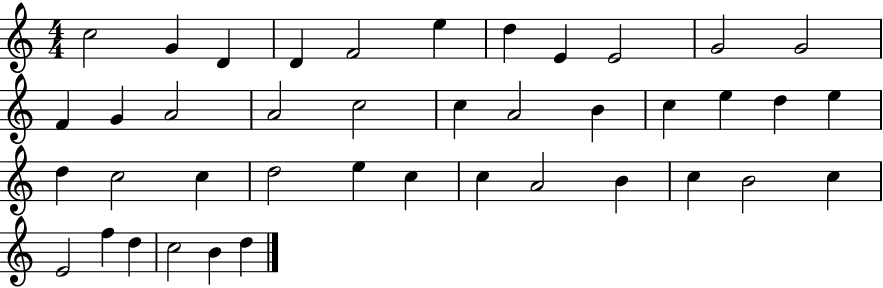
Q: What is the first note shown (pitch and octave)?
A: C5